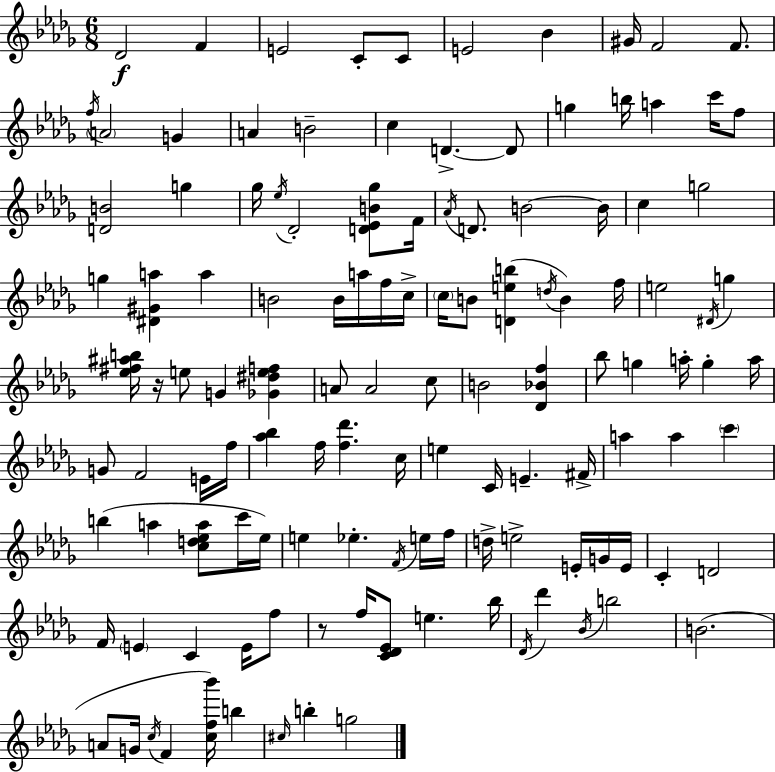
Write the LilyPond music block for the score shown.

{
  \clef treble
  \numericTimeSignature
  \time 6/8
  \key bes \minor
  des'2\f f'4 | e'2 c'8-. c'8 | e'2 bes'4 | gis'16 f'2 f'8. | \break \acciaccatura { f''16 } \parenthesize a'2 g'4 | a'4 b'2-- | c''4 d'4.->~ d'8 | g''4 b''16 a''4 c'''16 f''8 | \break <d' b'>2 g''4 | ges''16 \acciaccatura { ees''16 } des'2-. <d' ees' b' ges''>8 f'16 | \acciaccatura { aes'16 } d'8. b'2~ b'16 | c''4 g''2 | \break g''4 <dis' gis' a''>4 a''4 | b'2 b'16 a''16 f''16 c''16-> | \parenthesize c''16 b'8 <d' e'' b''>4( \acciaccatura { d''16 } b'4) f''16 | e''2 \acciaccatura { dis'16 } g''4 | \break <ees'' fis'' ais'' b''>16 r16 e''8 g'4 <ges' dis'' e'' f''>4 | a'8 a'2 c''8 | b'2 <des' bes' f''>4 | bes''8 g''4 a''16-. g''4-. a''16 | \break g'8 f'2 e'16 f''16 | <aes'' bes''>4 f''16 <f'' des'''>4. c''16 | e''4 c'16 e'4.-- fis'16-> | a''4 a''4 \parenthesize c'''4 | \break b''4( a''4 <c'' d'' ees'' a''>8 c'''16 ees''16) | e''4 ees''4.-. \acciaccatura { f'16 } e''16 f''16 | d''16-> e''2-> e'16-. g'16 e'16 | c'4-. d'2 | \break f'16 \parenthesize e'4 c'4 e'16 f''8 | r8 f''16 <c' des' ees'>8 e''4. bes''16 | \acciaccatura { des'16 } des'''4 \acciaccatura { bes'16 } b''2 | b'2.( | \break a'8 g'16 \acciaccatura { c''16 } f'4 <c'' f'' bes'''>16) b''4 | \grace { cis''16 } b''4-. g''2 | \bar "|."
}